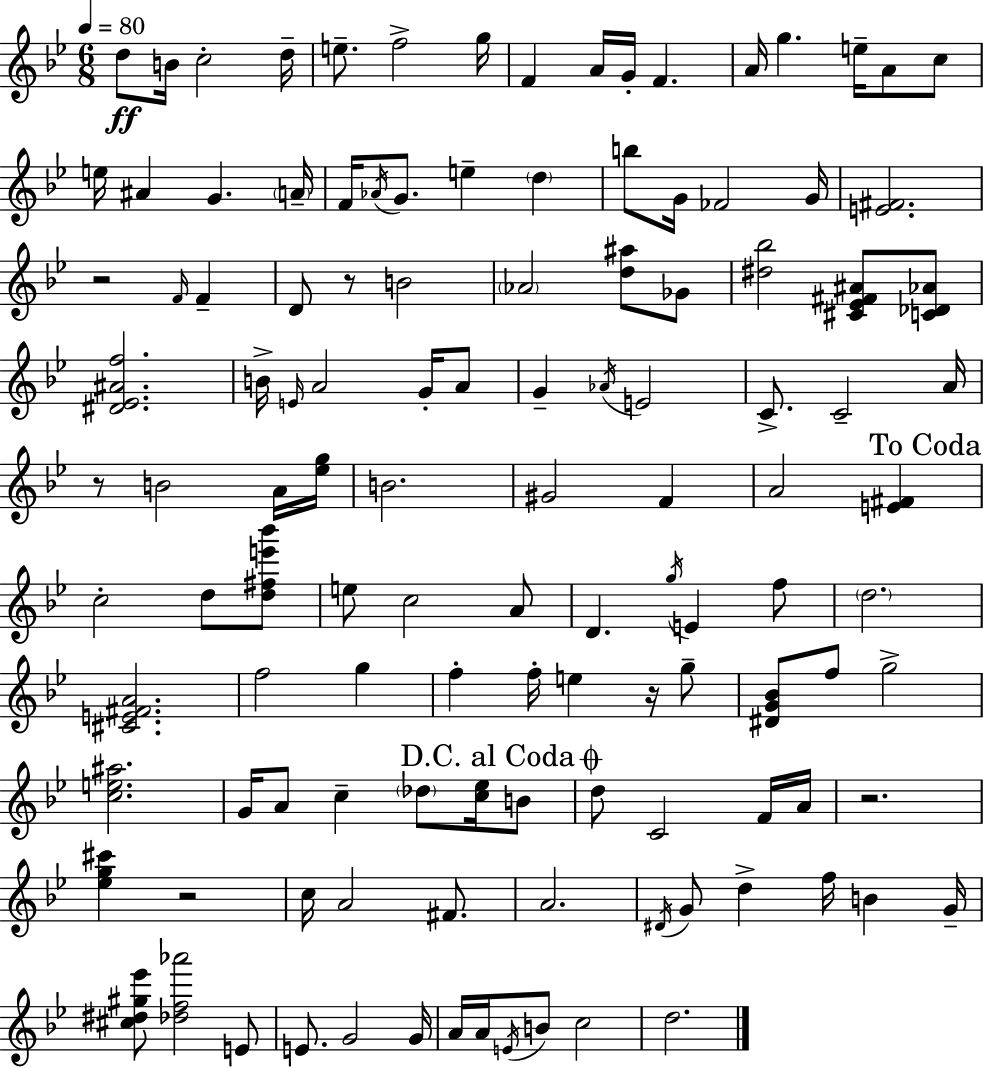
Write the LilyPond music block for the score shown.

{
  \clef treble
  \numericTimeSignature
  \time 6/8
  \key bes \major
  \tempo 4 = 80
  d''8\ff b'16 c''2-. d''16-- | e''8.-- f''2-> g''16 | f'4 a'16 g'16-. f'4. | a'16 g''4. e''16-- a'8 c''8 | \break e''16 ais'4 g'4. \parenthesize a'16-- | f'16 \acciaccatura { aes'16 } g'8. e''4-- \parenthesize d''4 | b''8 g'16 fes'2 g'16 | <e' fis'>2. | \break r2 \grace { f'16 } f'4-- | d'8 r8 b'2 | \parenthesize aes'2 <d'' ais''>8 ges'8 | <dis'' bes''>2 <cis' ees' fis' ais'>8 <c' des' aes'>8 | \break <dis' ees' ais' f''>2. | b'16-> \grace { e'16 } a'2 g'16-. a'8 | g'4-- \acciaccatura { aes'16 } e'2 | c'8.-> c'2-- a'16 | \break r8 b'2 a'16 <ees'' g''>16 | b'2. | gis'2 f'4 | a'2 <e' fis'>4 | \break \once \override Score.RehearsalMark.break-visibility = #begin-of-line-invisible \once \override Score.RehearsalMark.self-alignment-X = #RIGHT \mark "To Coda" c''2-. d''8 <d'' fis'' e''' bes'''>8 | e''8 c''2 a'8 | d'4. \acciaccatura { g''16 } e'4 f''8 | \parenthesize d''2. | \break <cis' e' fis' a'>2. | f''2 g''4 | f''4-. f''16-. e''4 r16 g''8-- | <dis' g' bes'>8 f''8 g''2-> | \break <c'' e'' ais''>2. | g'16 a'8 c''4-- \parenthesize des''8 <c'' ees''>16 b'8 | \once \override Score.RehearsalMark.break-visibility = #begin-of-line-invisible \once \override Score.RehearsalMark.self-alignment-X = #RIGHT \mark "D.C. al Coda" <>^\markup { \musicglyph "scripts.coda" } d''8 c'2 f'16 a'16 | r2. | \break <ees'' g'' cis'''>4 r2 | c''16 a'2 fis'8. | a'2. | \acciaccatura { dis'16 } g'8 d''4-> f''16 b'4 g'16-- | \break <cis'' dis'' gis'' ees'''>8 <des'' f'' aes'''>2 e'8 | e'8. g'2 g'16 | a'16 a'16 \acciaccatura { e'16 } b'8 c''2 | d''2. | \break \bar "|."
}